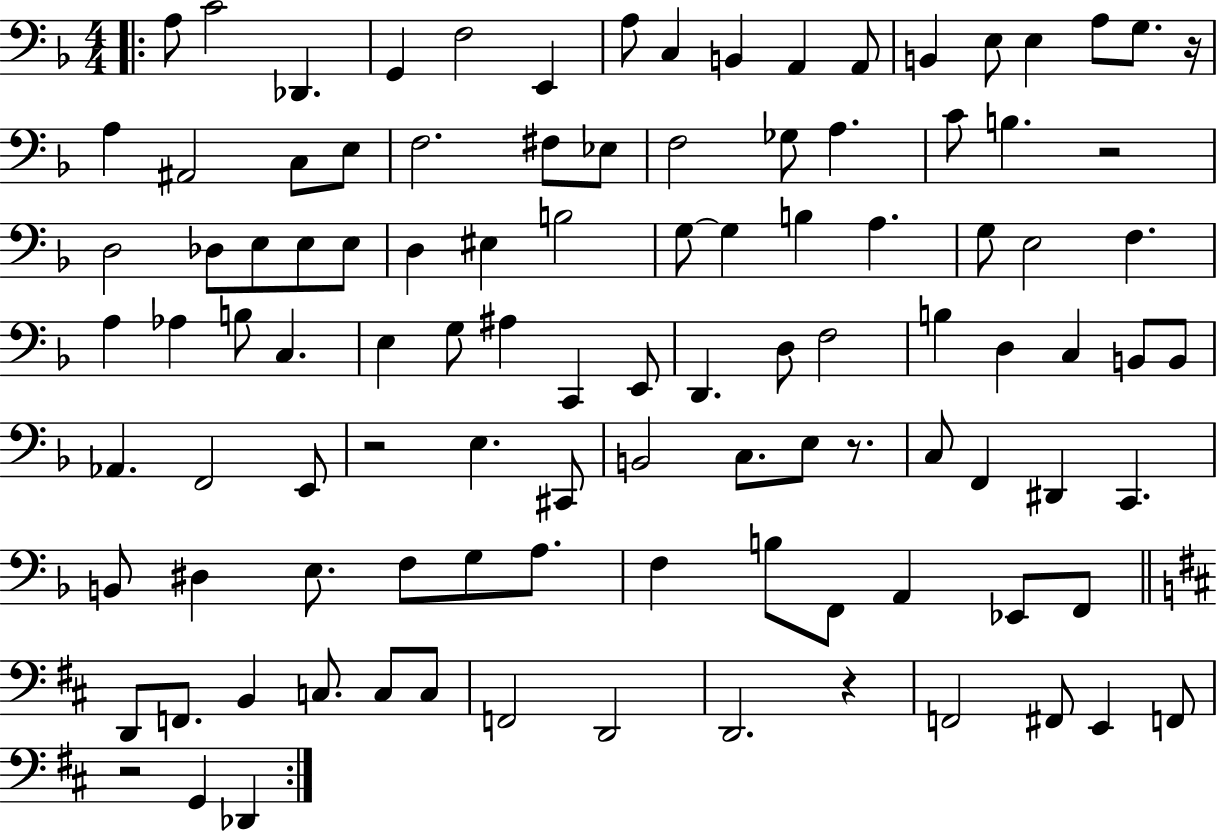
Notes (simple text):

A3/e C4/h Db2/q. G2/q F3/h E2/q A3/e C3/q B2/q A2/q A2/e B2/q E3/e E3/q A3/e G3/e. R/s A3/q A#2/h C3/e E3/e F3/h. F#3/e Eb3/e F3/h Gb3/e A3/q. C4/e B3/q. R/h D3/h Db3/e E3/e E3/e E3/e D3/q E#3/q B3/h G3/e G3/q B3/q A3/q. G3/e E3/h F3/q. A3/q Ab3/q B3/e C3/q. E3/q G3/e A#3/q C2/q E2/e D2/q. D3/e F3/h B3/q D3/q C3/q B2/e B2/e Ab2/q. F2/h E2/e R/h E3/q. C#2/e B2/h C3/e. E3/e R/e. C3/e F2/q D#2/q C2/q. B2/e D#3/q E3/e. F3/e G3/e A3/e. F3/q B3/e F2/e A2/q Eb2/e F2/e D2/e F2/e. B2/q C3/e. C3/e C3/e F2/h D2/h D2/h. R/q F2/h F#2/e E2/q F2/e R/h G2/q Db2/q